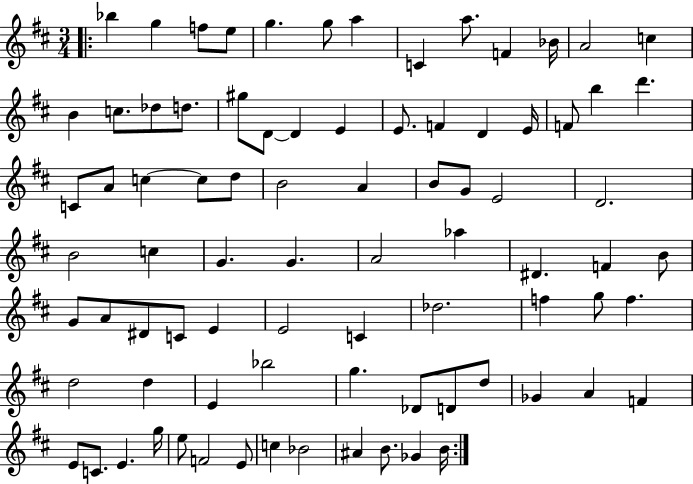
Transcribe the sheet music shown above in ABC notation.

X:1
T:
M:3/4
L:1/8
K:D
|: _b2 g2 =f e | g3 g a2 | =C2 a3/2 =F2 _B/2 | A4 =c2 |
B2 =c3/2 _d =d3/2 | ^g D- D2 E2 | E3/2 =F2 D2 E/2 | =F b2 d'3 |
=C A =c2- =c d | B4 A2 | B G E4 | D6 |
B4 =c2 | G3 G3 | A4 _a2 | ^D3 =F2 B |
G A ^D =C E2 | E4 =C2 | _d6 | =f2 g =f3 |
d4 d2 | E2 _b4 | g3 _D =D =d | _G2 A2 =F2 |
E =C3/2 E3 g/2 | e =F4 E | =c2 _B4 | ^A2 B3/2 _G2 B/2 :|